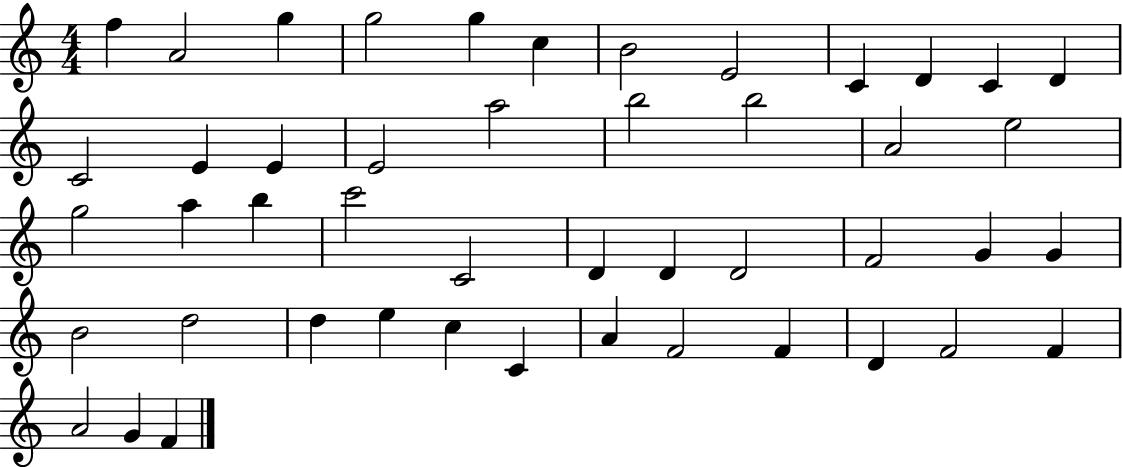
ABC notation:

X:1
T:
M:4/4
L:1/8
K:C
f2 A4 g2 | g4 g2 c2 | B4 E4 | C2 D2 C2 D2 |
C4 E2 E2 | E4 a4 | b4 b4 | A4 e4 |
g4 a2 b2 | c'4 C4 | D2 D2 D4 | F4 G2 G2 |
B4 d4 | d2 e2 c2 C2 | A2 F4 F2 | D2 F4 F2 |
A4 G2 F2 |]